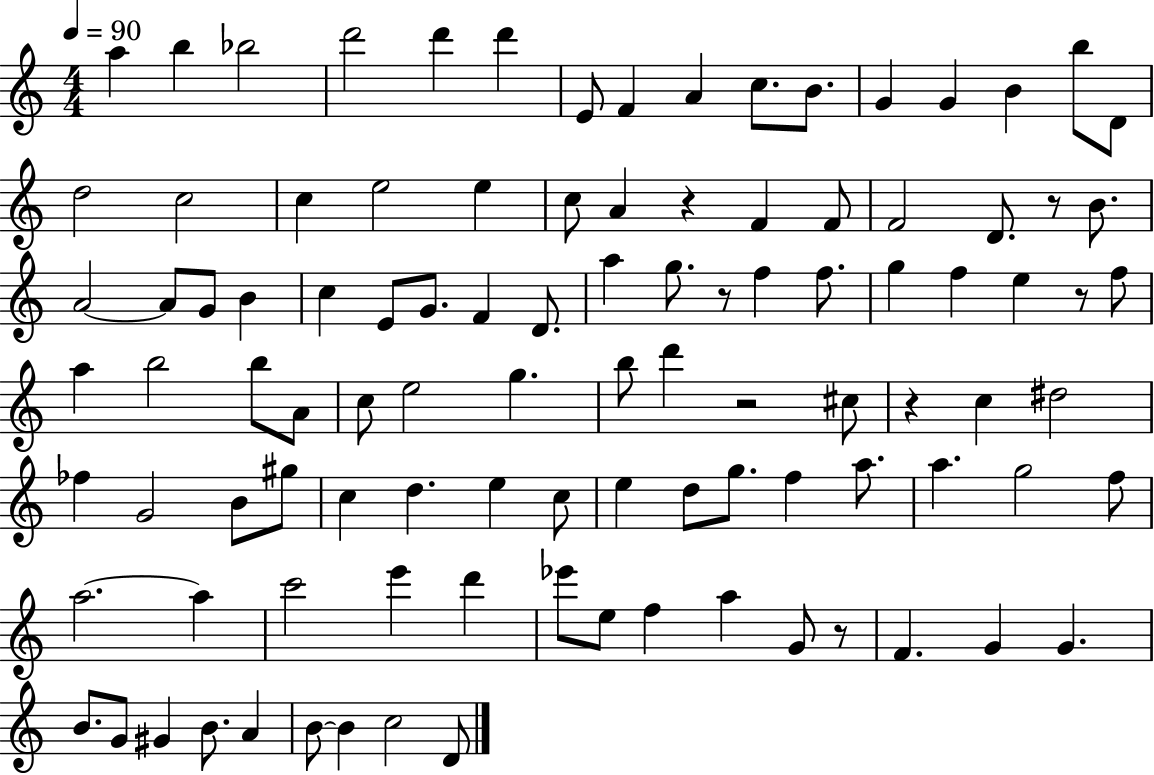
{
  \clef treble
  \numericTimeSignature
  \time 4/4
  \key c \major
  \tempo 4 = 90
  a''4 b''4 bes''2 | d'''2 d'''4 d'''4 | e'8 f'4 a'4 c''8. b'8. | g'4 g'4 b'4 b''8 d'8 | \break d''2 c''2 | c''4 e''2 e''4 | c''8 a'4 r4 f'4 f'8 | f'2 d'8. r8 b'8. | \break a'2~ a'8 g'8 b'4 | c''4 e'8 g'8. f'4 d'8. | a''4 g''8. r8 f''4 f''8. | g''4 f''4 e''4 r8 f''8 | \break a''4 b''2 b''8 a'8 | c''8 e''2 g''4. | b''8 d'''4 r2 cis''8 | r4 c''4 dis''2 | \break fes''4 g'2 b'8 gis''8 | c''4 d''4. e''4 c''8 | e''4 d''8 g''8. f''4 a''8. | a''4. g''2 f''8 | \break a''2.~ a''4 | c'''2 e'''4 d'''4 | ees'''8 e''8 f''4 a''4 g'8 r8 | f'4. g'4 g'4. | \break b'8. g'8 gis'4 b'8. a'4 | b'8~ b'4 c''2 d'8 | \bar "|."
}